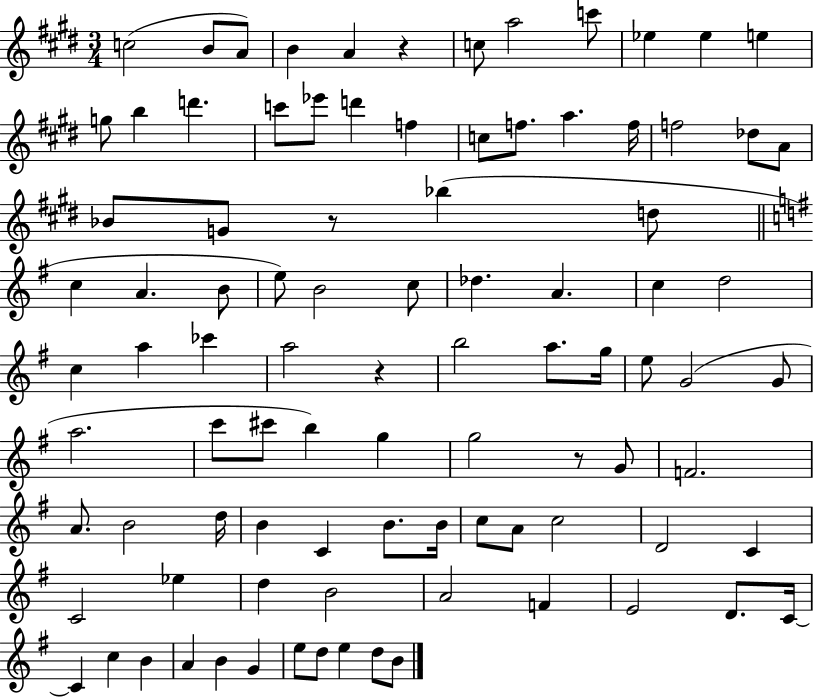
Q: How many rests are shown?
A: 4